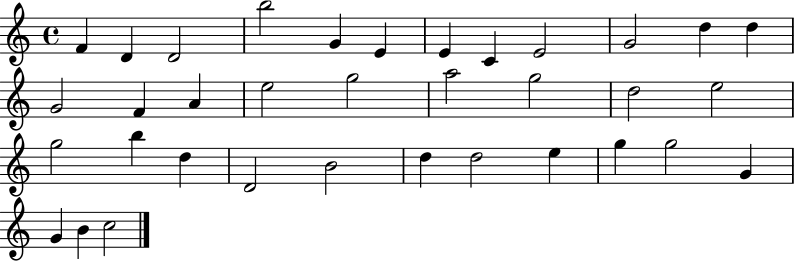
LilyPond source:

{
  \clef treble
  \time 4/4
  \defaultTimeSignature
  \key c \major
  f'4 d'4 d'2 | b''2 g'4 e'4 | e'4 c'4 e'2 | g'2 d''4 d''4 | \break g'2 f'4 a'4 | e''2 g''2 | a''2 g''2 | d''2 e''2 | \break g''2 b''4 d''4 | d'2 b'2 | d''4 d''2 e''4 | g''4 g''2 g'4 | \break g'4 b'4 c''2 | \bar "|."
}